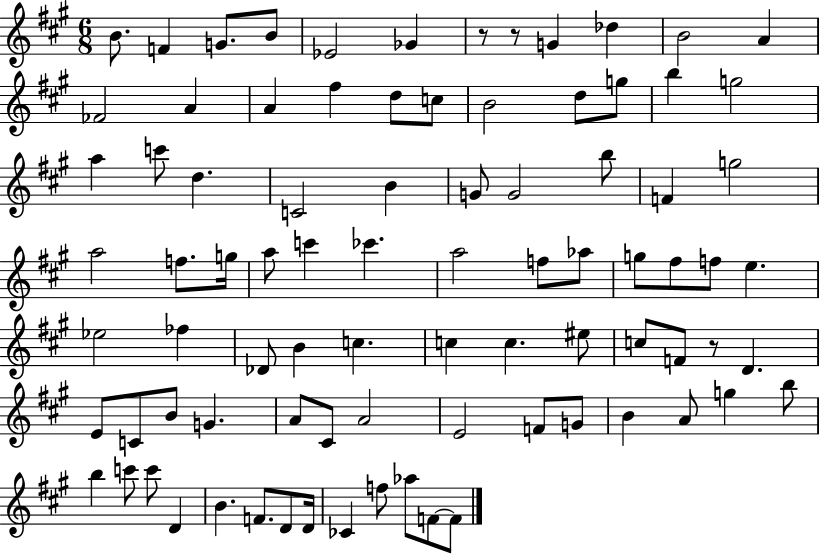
{
  \clef treble
  \numericTimeSignature
  \time 6/8
  \key a \major
  b'8. f'4 g'8. b'8 | ees'2 ges'4 | r8 r8 g'4 des''4 | b'2 a'4 | \break fes'2 a'4 | a'4 fis''4 d''8 c''8 | b'2 d''8 g''8 | b''4 g''2 | \break a''4 c'''8 d''4. | c'2 b'4 | g'8 g'2 b''8 | f'4 g''2 | \break a''2 f''8. g''16 | a''8 c'''4 ces'''4. | a''2 f''8 aes''8 | g''8 fis''8 f''8 e''4. | \break ees''2 fes''4 | des'8 b'4 c''4. | c''4 c''4. eis''8 | c''8 f'8 r8 d'4. | \break e'8 c'8 b'8 g'4. | a'8 cis'8 a'2 | e'2 f'8 g'8 | b'4 a'8 g''4 b''8 | \break b''4 c'''8 c'''8 d'4 | b'4. f'8. d'8 d'16 | ces'4 f''8 aes''8 f'8~ f'8 | \bar "|."
}